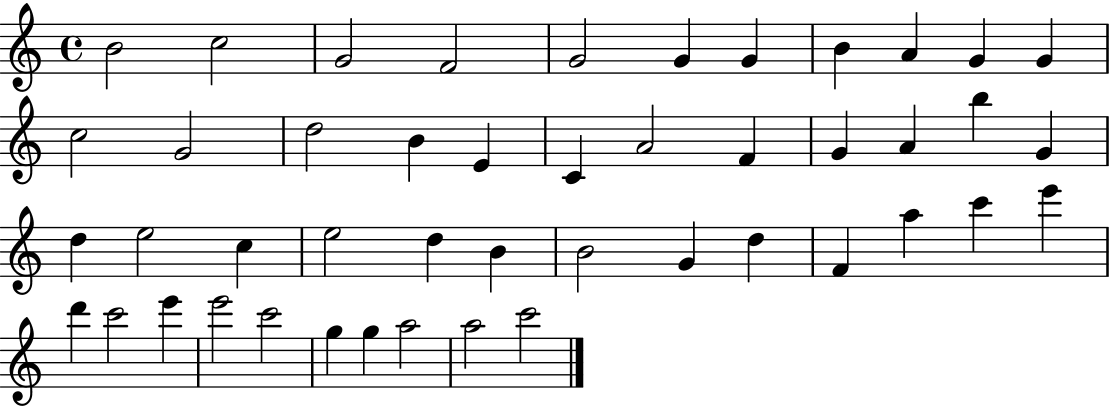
{
  \clef treble
  \time 4/4
  \defaultTimeSignature
  \key c \major
  b'2 c''2 | g'2 f'2 | g'2 g'4 g'4 | b'4 a'4 g'4 g'4 | \break c''2 g'2 | d''2 b'4 e'4 | c'4 a'2 f'4 | g'4 a'4 b''4 g'4 | \break d''4 e''2 c''4 | e''2 d''4 b'4 | b'2 g'4 d''4 | f'4 a''4 c'''4 e'''4 | \break d'''4 c'''2 e'''4 | e'''2 c'''2 | g''4 g''4 a''2 | a''2 c'''2 | \break \bar "|."
}